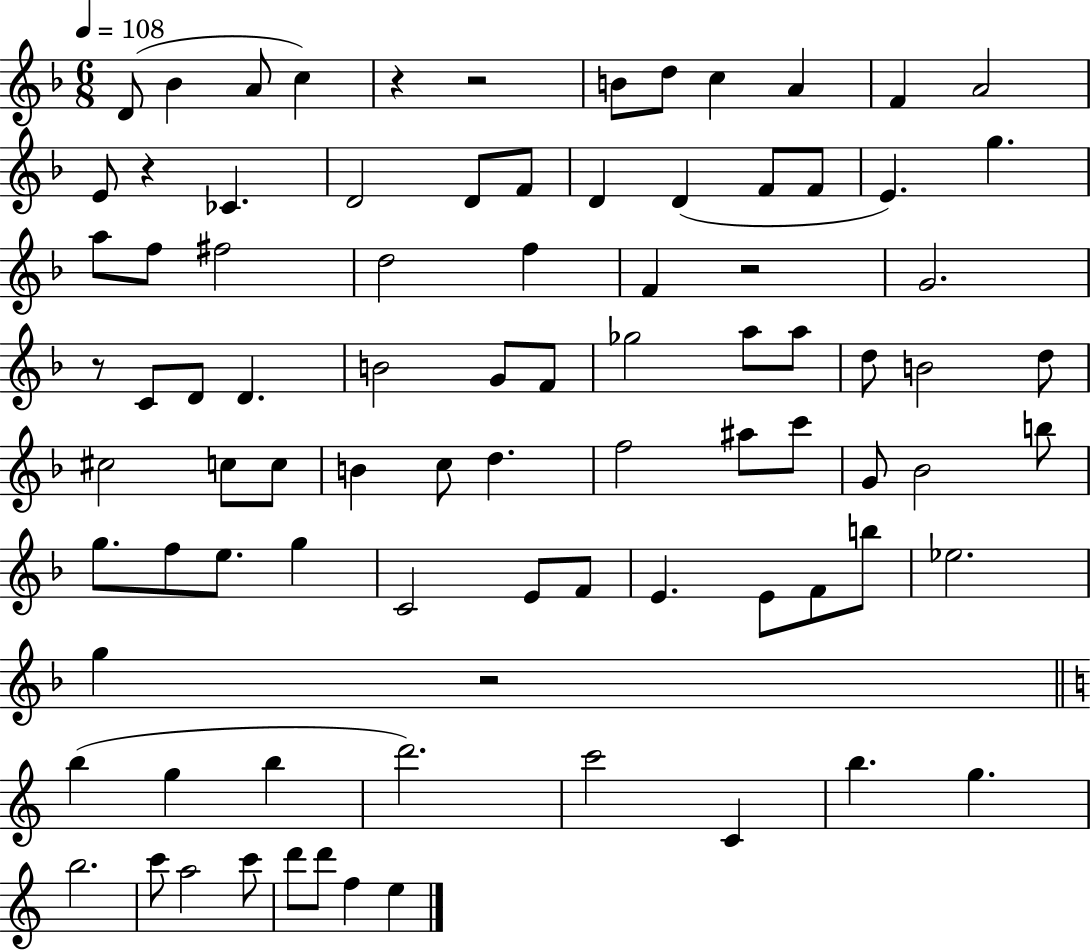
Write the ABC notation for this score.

X:1
T:
M:6/8
L:1/8
Q:1/4=108
K:F
(D B2 A c2) | z2 z4 | =B d c2 A2 | F2 A4 |
E z2 _C3 | D4 D F | D2 (D2 F F | E3) g3 |
a f ^f4 | d4 f2 | F2 z4 | G6 |
z C D D3 | =B4 G F | _g4 a a | d =B4 d |
^c4 =c =c | =B2 c d3 | f4 ^a c' | G B4 =b |
g3/2 f e3/2 g2 | C4 E F | E3 E F =b | _e6 |
g2 z4 ||
K:Am
(b2 g2 b2 | d'6) | c'4 C2 | b3 g3 |
b6 | c' a4 c' | d' d' f2 e2 |]